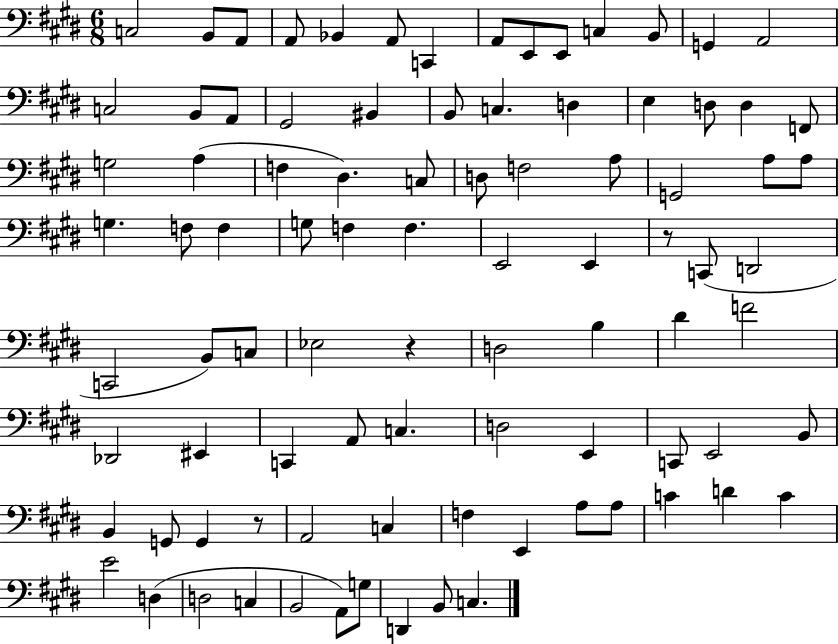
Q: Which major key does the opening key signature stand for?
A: E major